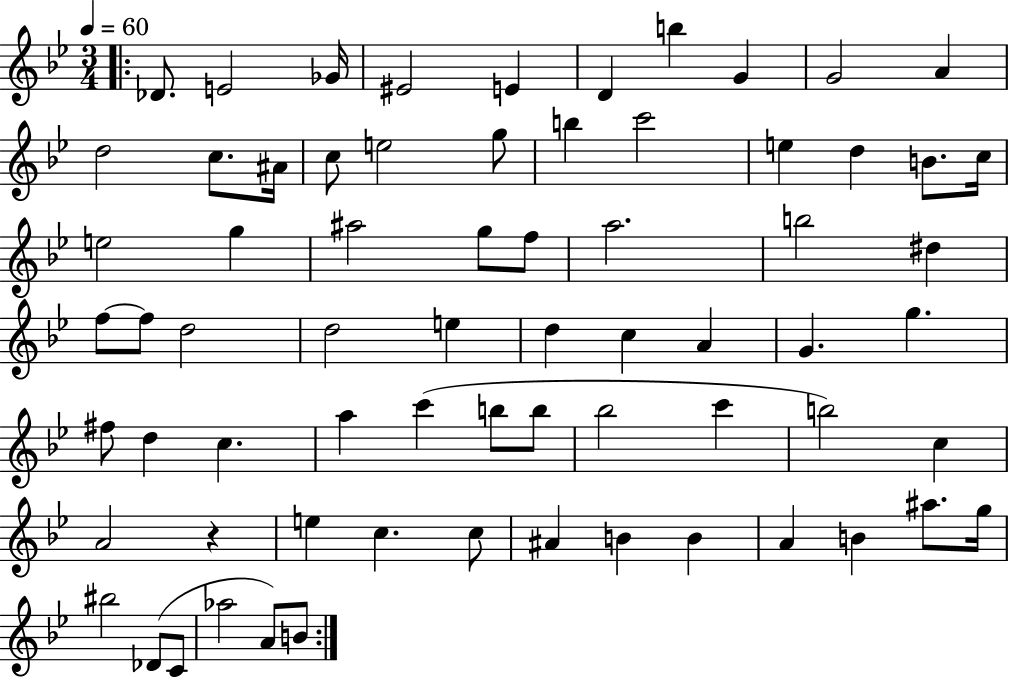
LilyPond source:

{
  \clef treble
  \numericTimeSignature
  \time 3/4
  \key bes \major
  \tempo 4 = 60
  \repeat volta 2 { \bar ".|:" des'8. e'2 ges'16 | eis'2 e'4 | d'4 b''4 g'4 | g'2 a'4 | \break d''2 c''8. ais'16 | c''8 e''2 g''8 | b''4 c'''2 | e''4 d''4 b'8. c''16 | \break e''2 g''4 | ais''2 g''8 f''8 | a''2. | b''2 dis''4 | \break f''8~ f''8 d''2 | d''2 e''4 | d''4 c''4 a'4 | g'4. g''4. | \break fis''8 d''4 c''4. | a''4 c'''4( b''8 b''8 | bes''2 c'''4 | b''2) c''4 | \break a'2 r4 | e''4 c''4. c''8 | ais'4 b'4 b'4 | a'4 b'4 ais''8. g''16 | \break bis''2 des'8( c'8 | aes''2 a'8) b'8 | }
}